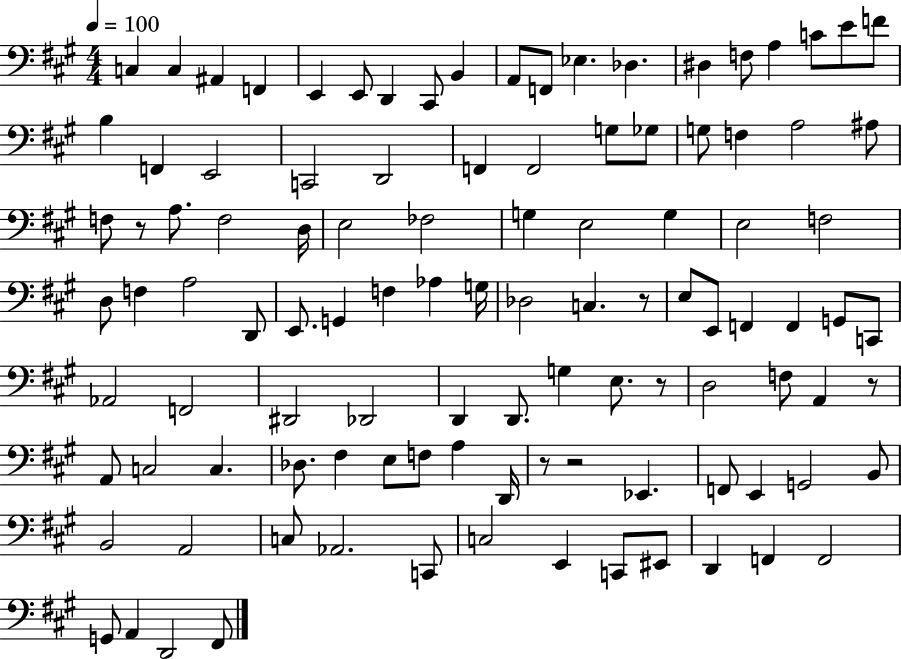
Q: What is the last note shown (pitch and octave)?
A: F#2